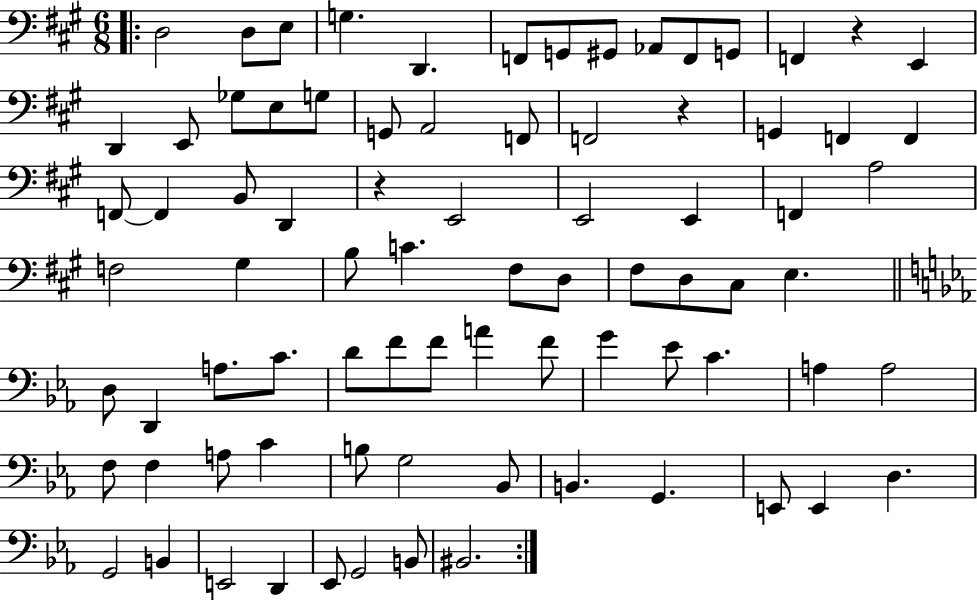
D3/h D3/e E3/e G3/q. D2/q. F2/e G2/e G#2/e Ab2/e F2/e G2/e F2/q R/q E2/q D2/q E2/e Gb3/e E3/e G3/e G2/e A2/h F2/e F2/h R/q G2/q F2/q F2/q F2/e F2/q B2/e D2/q R/q E2/h E2/h E2/q F2/q A3/h F3/h G#3/q B3/e C4/q. F#3/e D3/e F#3/e D3/e C#3/e E3/q. D3/e D2/q A3/e. C4/e. D4/e F4/e F4/e A4/q F4/e G4/q Eb4/e C4/q. A3/q A3/h F3/e F3/q A3/e C4/q B3/e G3/h Bb2/e B2/q. G2/q. E2/e E2/q D3/q. G2/h B2/q E2/h D2/q Eb2/e G2/h B2/e B#2/h.